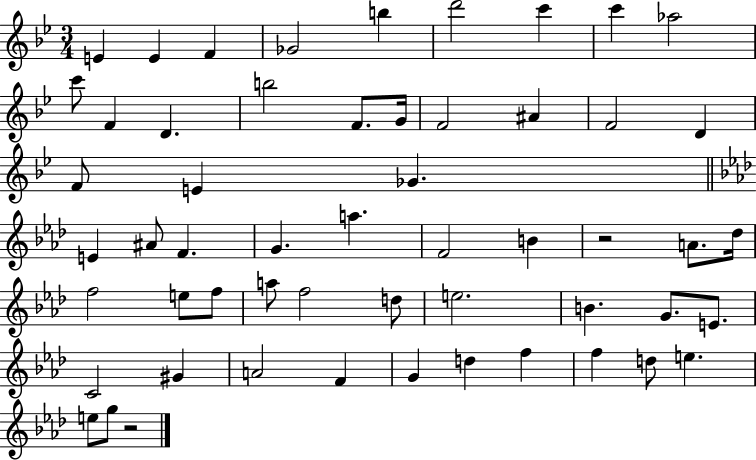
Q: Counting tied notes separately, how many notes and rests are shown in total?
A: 55